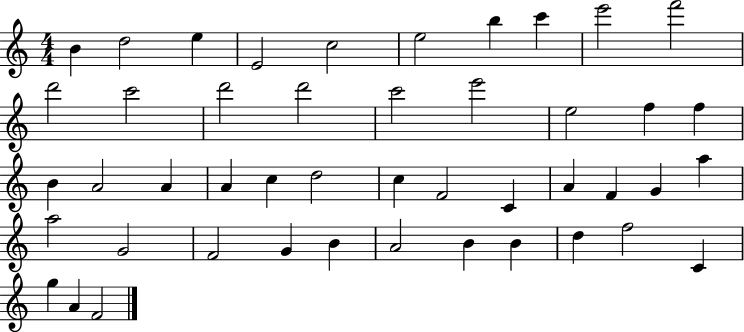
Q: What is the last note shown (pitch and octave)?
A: F4